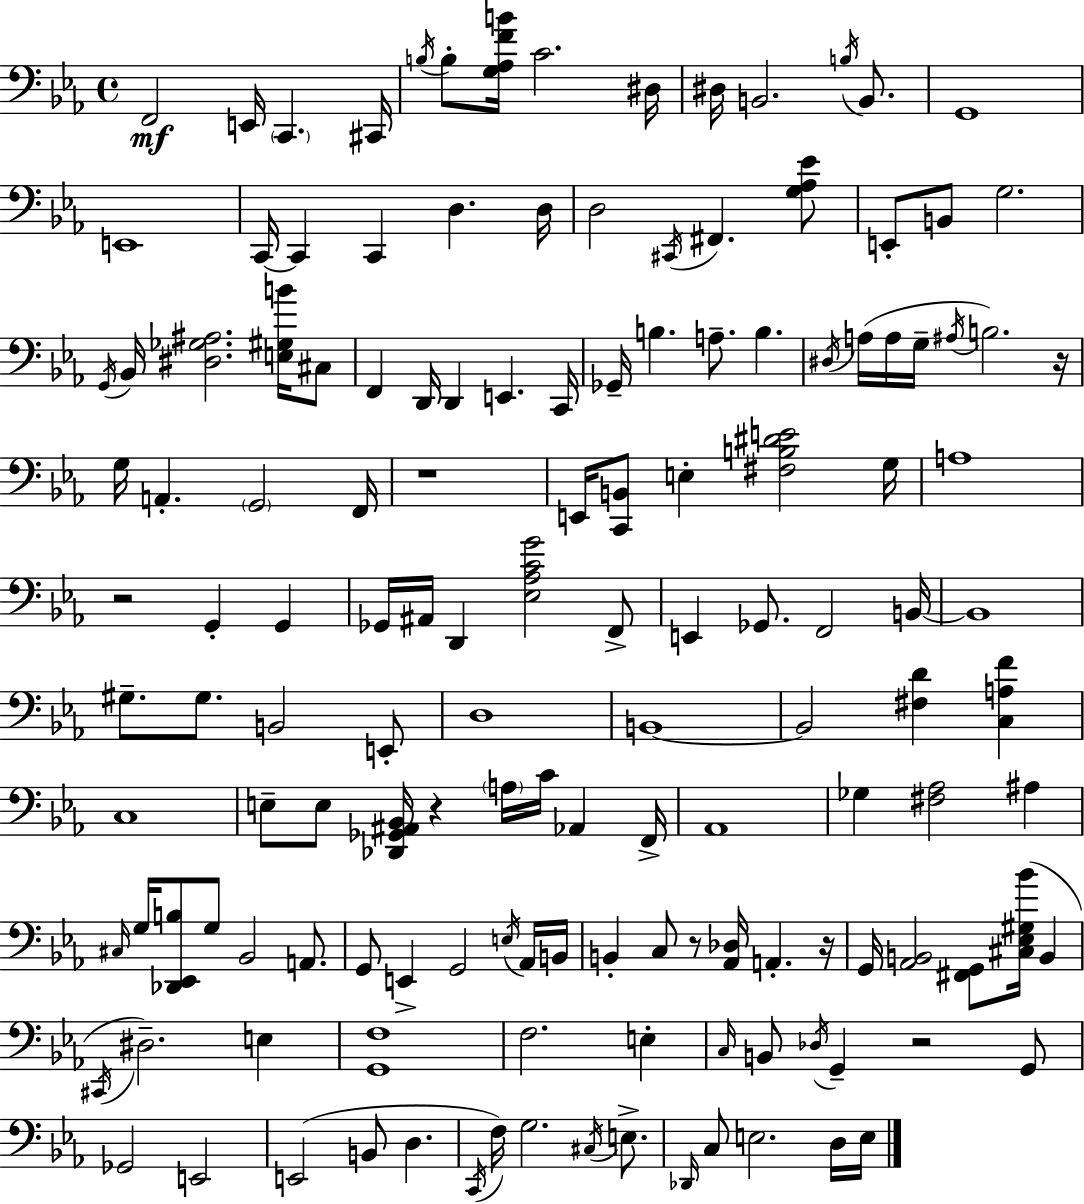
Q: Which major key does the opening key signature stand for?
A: Eb major